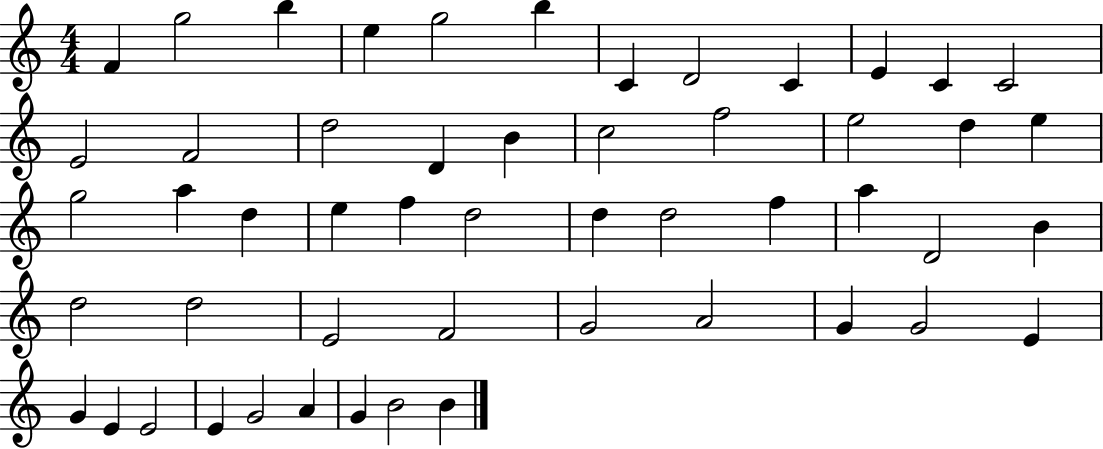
{
  \clef treble
  \numericTimeSignature
  \time 4/4
  \key c \major
  f'4 g''2 b''4 | e''4 g''2 b''4 | c'4 d'2 c'4 | e'4 c'4 c'2 | \break e'2 f'2 | d''2 d'4 b'4 | c''2 f''2 | e''2 d''4 e''4 | \break g''2 a''4 d''4 | e''4 f''4 d''2 | d''4 d''2 f''4 | a''4 d'2 b'4 | \break d''2 d''2 | e'2 f'2 | g'2 a'2 | g'4 g'2 e'4 | \break g'4 e'4 e'2 | e'4 g'2 a'4 | g'4 b'2 b'4 | \bar "|."
}